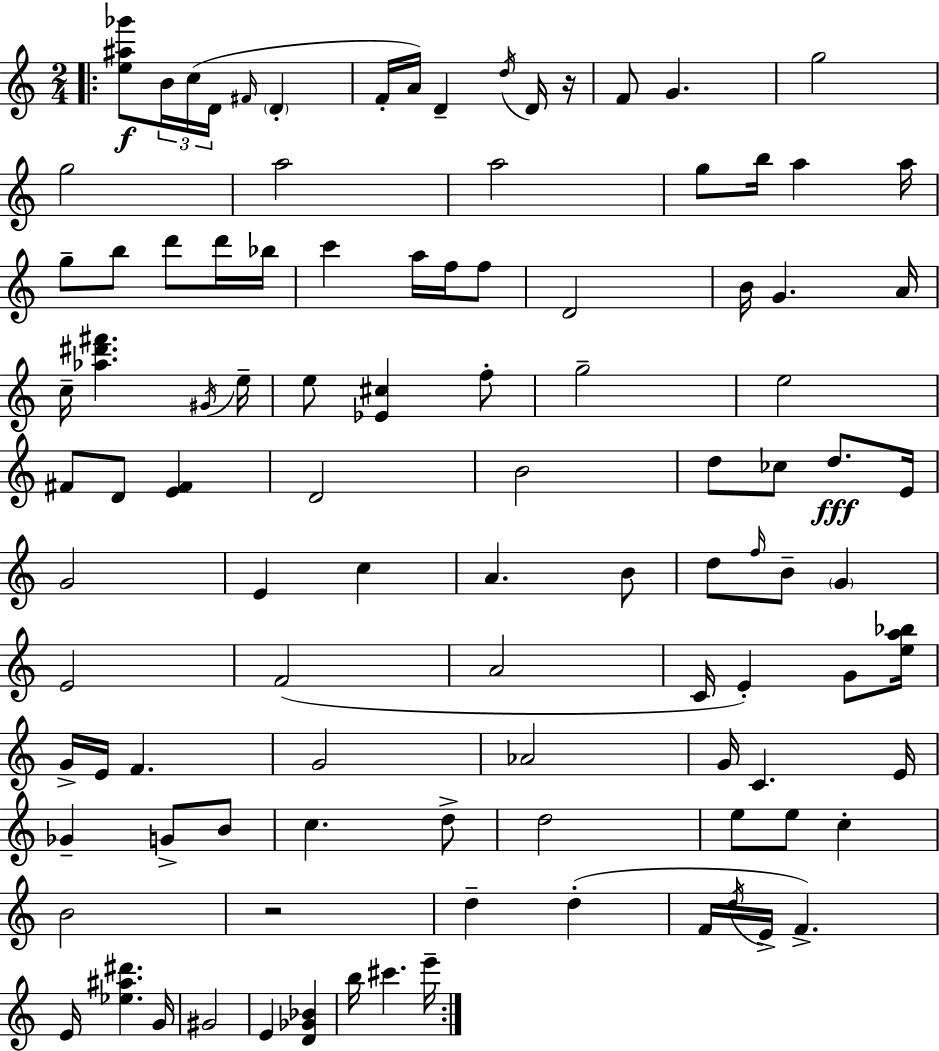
[E5,A#5,Gb6]/e 3(B4/s C5/s D4/s) {F#4/s} D4/q F4/s A4/s D4/q {D5/s} D4/s R/s F4/e G4/q. G5/h G5/h A5/h A5/h G5/e B5/s A5/q A5/s G5/e B5/e D6/e D6/s Bb5/s C6/q A5/s F5/s F5/e D4/h B4/s G4/q. A4/s C5/s [Ab5,D#6,F#6]/q. {G#4/s} E5/s E5/e [Eb4,C#5]/q F5/e G5/h E5/h F#4/e D4/e [E4,F#4]/q D4/h B4/h D5/e Cb5/e D5/e. E4/s G4/h E4/q C5/q A4/q. B4/e D5/e {F5/s} B4/e G4/q E4/h F4/h A4/h C4/s E4/q G4/e [E5,A5,Bb5]/s G4/s E4/s F4/q. G4/h Ab4/h G4/s C4/q. E4/s Gb4/q G4/e B4/e C5/q. D5/e D5/h E5/e E5/e C5/q B4/h R/h D5/q D5/q F4/s {D5/s} E4/s F4/q. E4/s [Eb5,A#5,D#6]/q. G4/s G#4/h E4/q [D4,Gb4,Bb4]/q B5/s C#6/q. E6/s